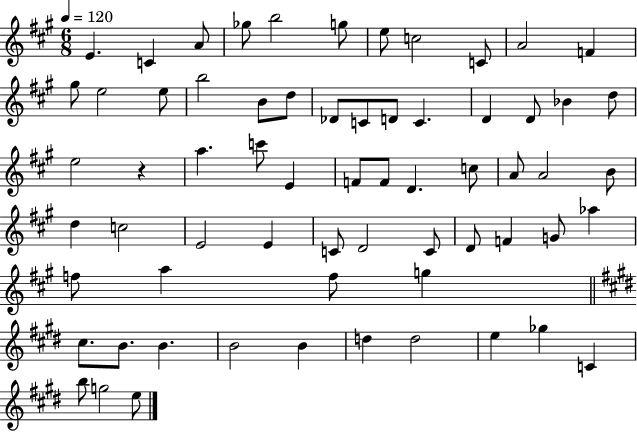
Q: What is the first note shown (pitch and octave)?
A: E4